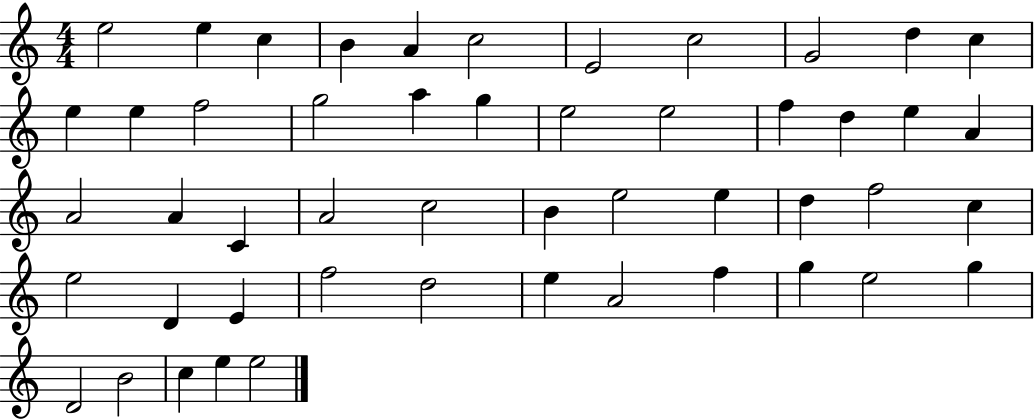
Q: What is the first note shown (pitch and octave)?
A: E5